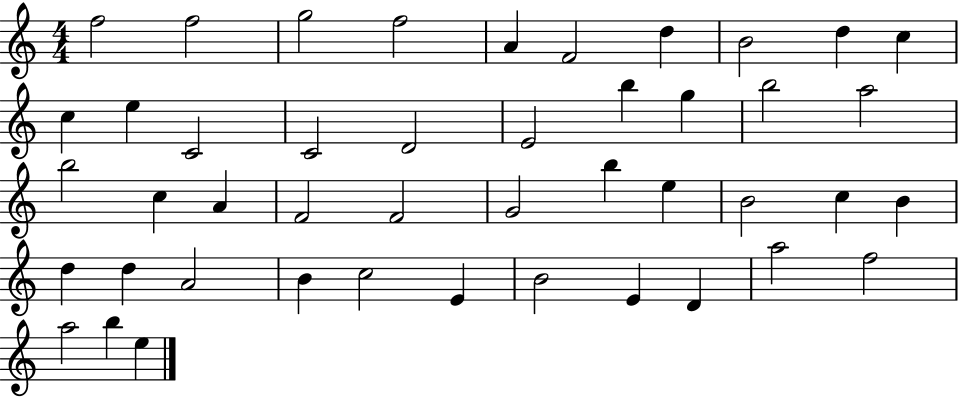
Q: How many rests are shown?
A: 0